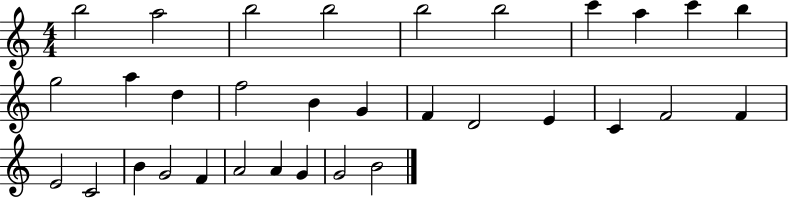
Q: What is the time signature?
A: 4/4